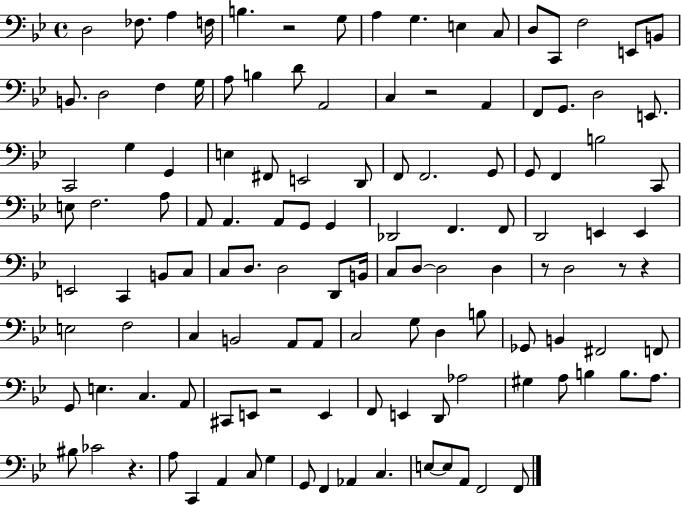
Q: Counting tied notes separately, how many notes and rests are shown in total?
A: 124